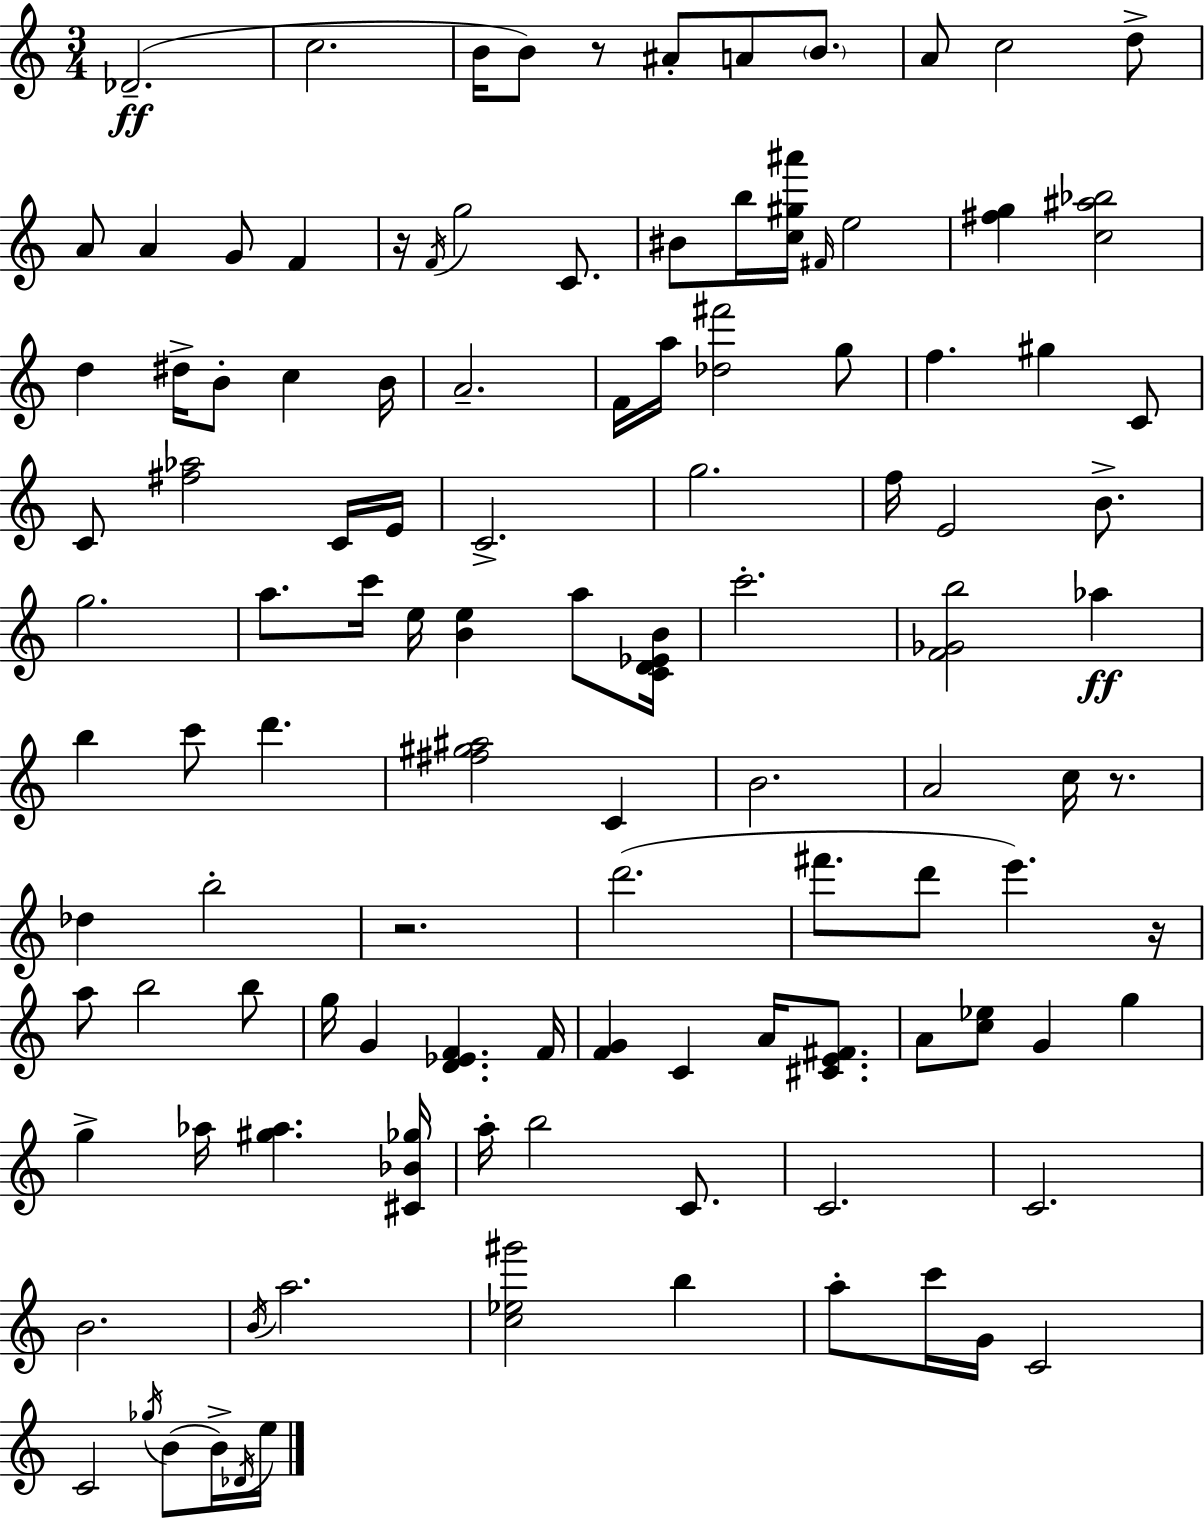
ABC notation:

X:1
T:
M:3/4
L:1/8
K:C
(!ff!!tenuto!_D6 | c6 | B/2 B) z .^A =A B3/2 | A c4 !accent!d |
A A2 G F2 | z/2 {/F/2} g4 C3/2 | ^B =b/2 [c^g^a']/2 {^F/2} e4 | [^fg]2 [c^a_b]4 |
d2 !accent!^d/2 .B c2 B/2 | !tenuto!A6 | F/2 a/2 [_d^f']4 g | f3 ^g2 C |
C [^f_a]4 C/2 E/2 | !accent!C6 | g6 | f/2 E4 !accent!B3/2 |
g6 | a3/2 c'/2 e/2 [Be]2 a [CD_EB]/2 | .c'6 | [F_Gb]4 !ff!_a2 |
b2 c' d'3 | [^f^g^a]4 C2 | B6 | A4 c/2 z3/2 |
_d2 .b4 | z6 | (d'6 | ^f'3/2 d' e'3) z/2 |
a b4 b | g/2 G2 [D_EF]3 F/2 | [FG]2 C2 A/2 [^CE^F]3/2 | A [c_e] G2 g2 |
!accent!g2 _a/2 [^g_a]3 [^C_B_g]/2 | .a/2 b4 C3/2 | C6 | C6 |
B6 | {/B/2} a6 | [c_e^g']4 b2 | .a c'/2 G/2 C4 |
C4 {/_g/2} (B !accent!B/2) {/_D/2} e/2 |]